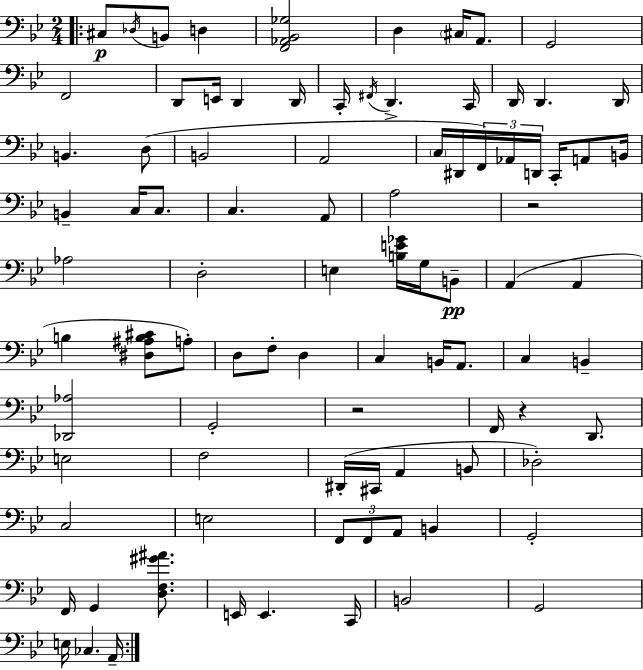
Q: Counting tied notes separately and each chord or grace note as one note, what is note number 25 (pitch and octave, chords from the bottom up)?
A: A2